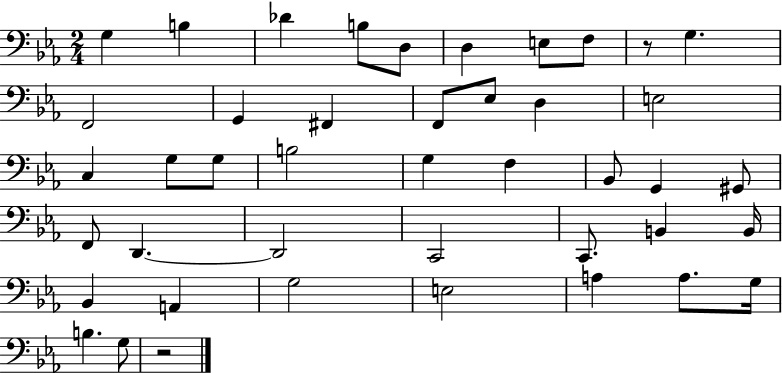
G3/q B3/q Db4/q B3/e D3/e D3/q E3/e F3/e R/e G3/q. F2/h G2/q F#2/q F2/e Eb3/e D3/q E3/h C3/q G3/e G3/e B3/h G3/q F3/q Bb2/e G2/q G#2/e F2/e D2/q. D2/h C2/h C2/e. B2/q B2/s Bb2/q A2/q G3/h E3/h A3/q A3/e. G3/s B3/q. G3/e R/h